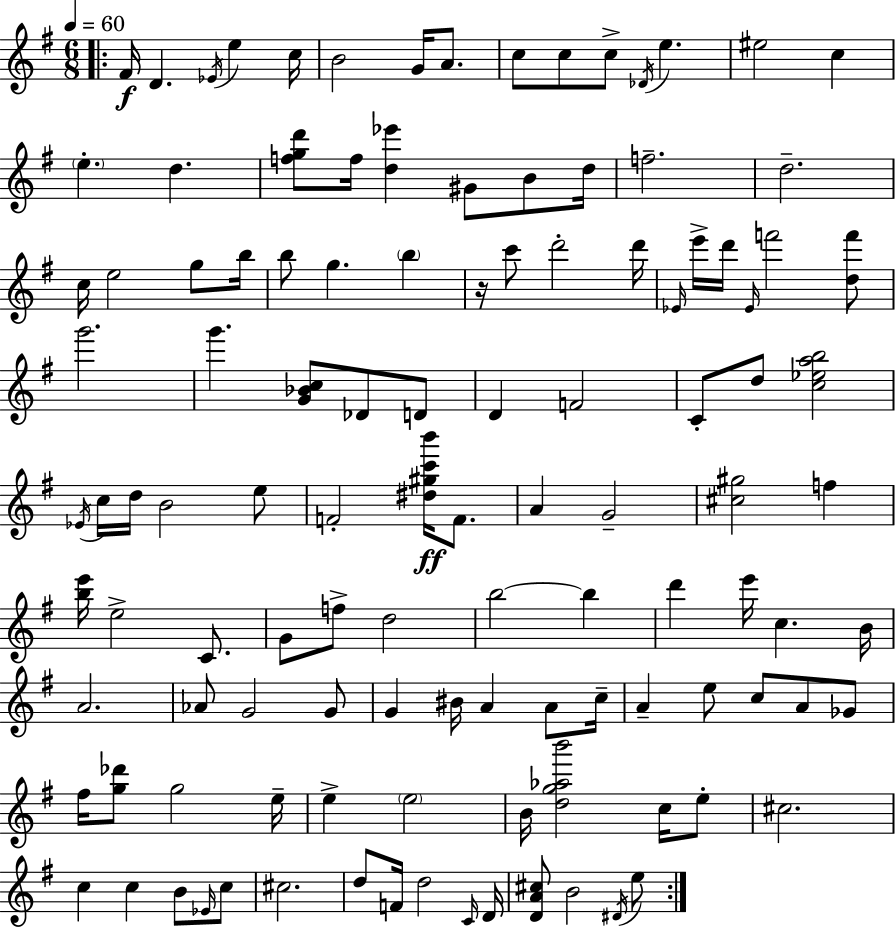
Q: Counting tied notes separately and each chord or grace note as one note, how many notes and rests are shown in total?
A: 116